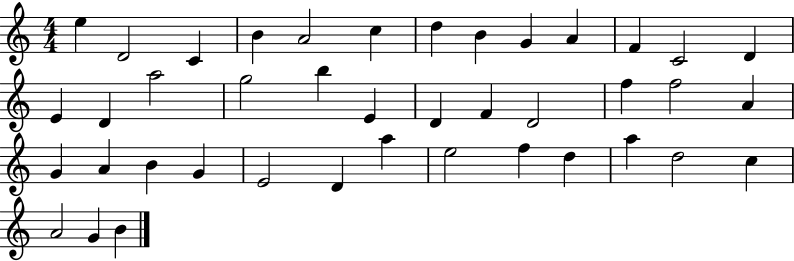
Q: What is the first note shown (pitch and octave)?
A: E5